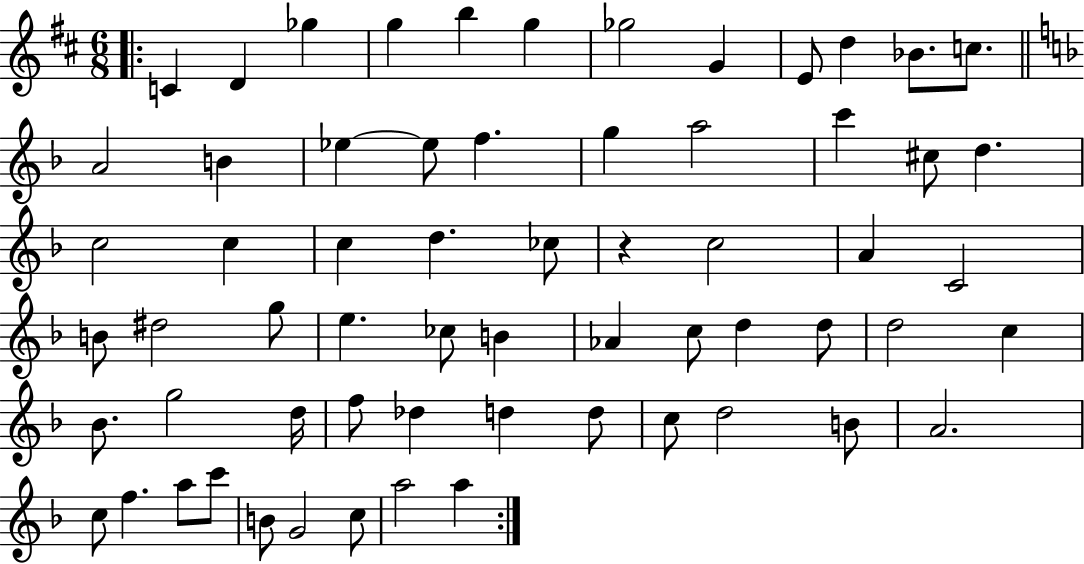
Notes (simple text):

C4/q D4/q Gb5/q G5/q B5/q G5/q Gb5/h G4/q E4/e D5/q Bb4/e. C5/e. A4/h B4/q Eb5/q Eb5/e F5/q. G5/q A5/h C6/q C#5/e D5/q. C5/h C5/q C5/q D5/q. Cb5/e R/q C5/h A4/q C4/h B4/e D#5/h G5/e E5/q. Cb5/e B4/q Ab4/q C5/e D5/q D5/e D5/h C5/q Bb4/e. G5/h D5/s F5/e Db5/q D5/q D5/e C5/e D5/h B4/e A4/h. C5/e F5/q. A5/e C6/e B4/e G4/h C5/e A5/h A5/q